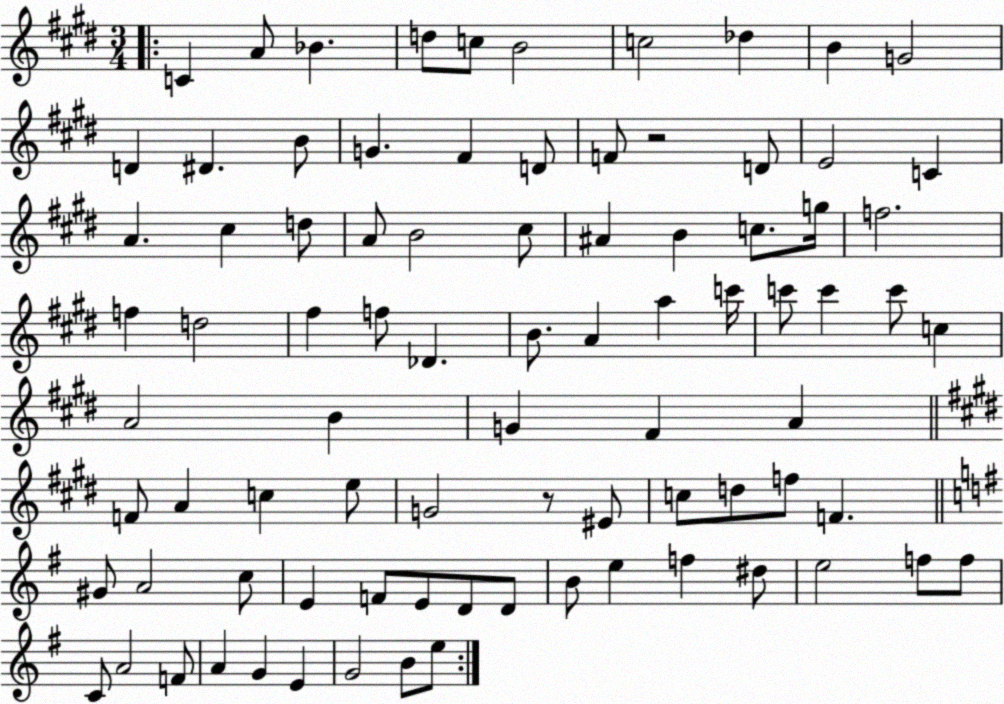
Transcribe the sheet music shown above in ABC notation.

X:1
T:
M:3/4
L:1/8
K:E
|: =C2 A _B3 | =d =c B4 | =c4 _d2 | B2 =G4 |
=D2 ^D3 B | =G3 F2 =D | =F z4 =D | E4 =C2 |
A3 c2 =d | A B4 c | ^A2 B2 =c3/2 =g/2 | =f6 |
=f2 =d4 | f2 =f _D3 | B3/2 A2 a2 =c'/2 | =c' =c'2 =c' =c2 |
A4 B2 | =G2 F2 A2 ||
K:E
=F A2 =c2 e | =G4 z ^E | =c =d =f =F3 ||
K:G
^G A4 c | E2 =F E D D | B e2 =f2 ^d | e4 =f =f |
C A4 =F | A2 G2 E2 | G4 B e :|